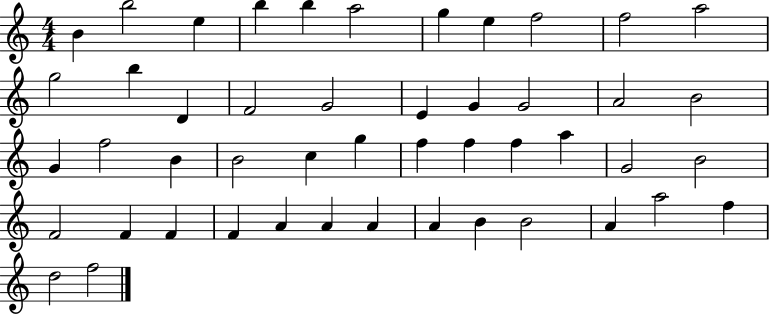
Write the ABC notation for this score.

X:1
T:
M:4/4
L:1/8
K:C
B2 b4 e2 | b2 b2 a4 | g2 e2 f4 | f4 a4 |
g4 b2 D2 | F4 G4 | E2 G2 G4 | A4 B4 |
G2 f4 B2 | B4 c2 g2 | f2 f2 f2 a2 | G4 B4 |
F4 F2 F2 | F2 A2 A2 A2 | A2 B2 B4 | A2 a4 f2 |
d4 f4 |]